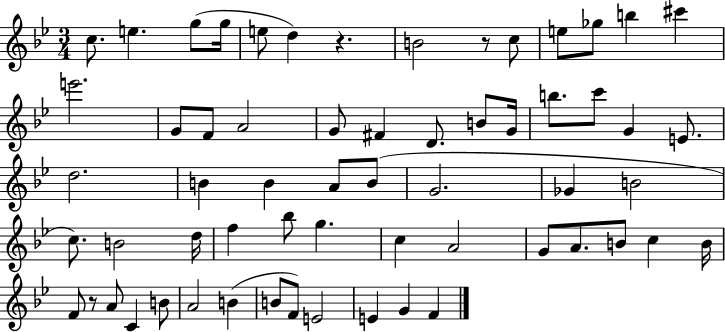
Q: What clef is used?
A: treble